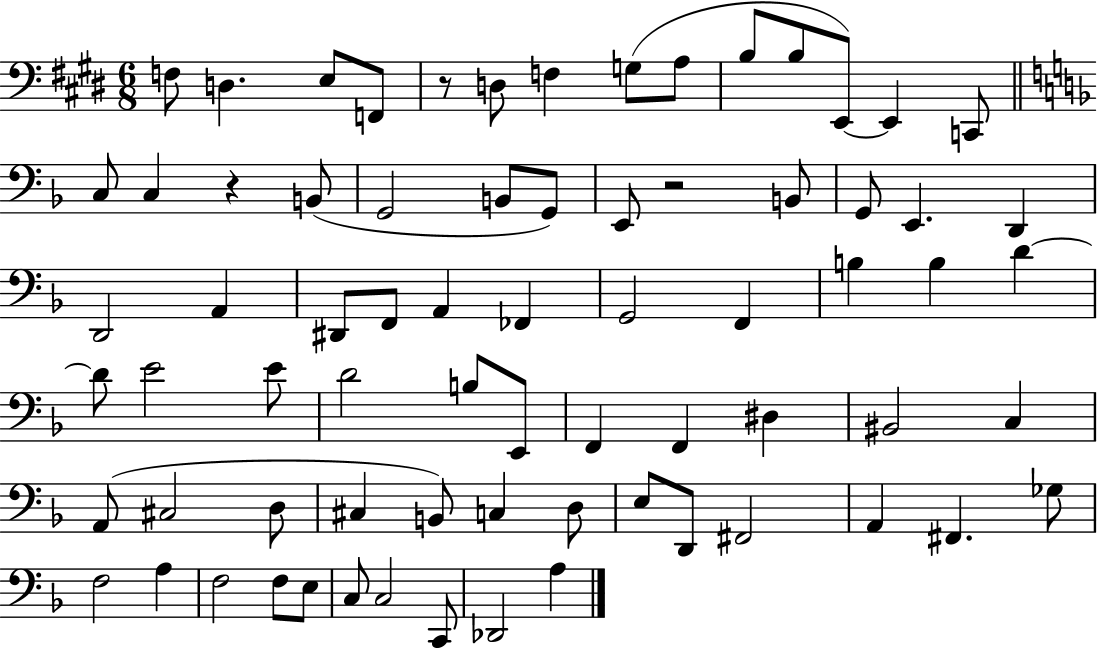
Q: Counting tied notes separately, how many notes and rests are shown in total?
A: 72